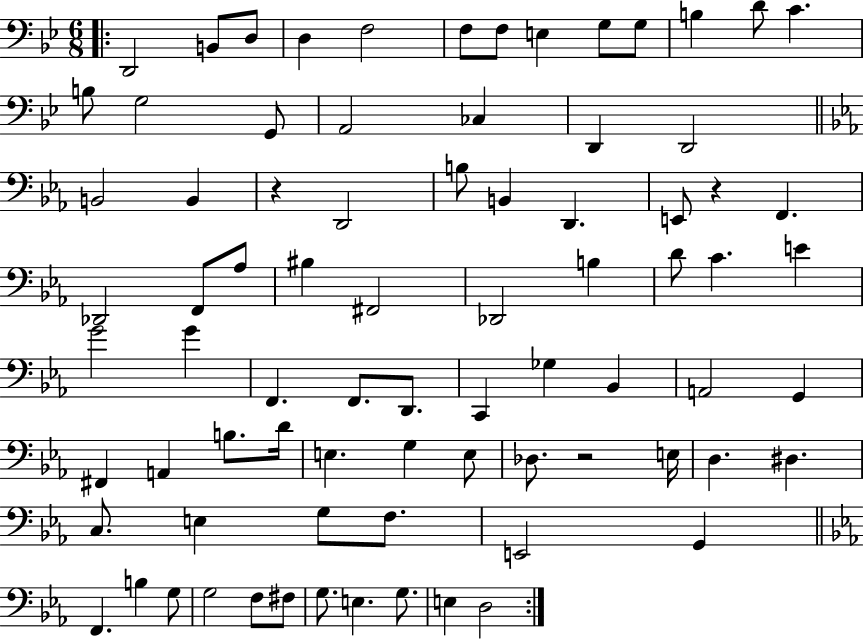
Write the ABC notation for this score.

X:1
T:
M:6/8
L:1/8
K:Bb clef=bass
|: D,,4 =B,, D, | D,2 F,4 | F, F, =E,2 G, G, | =B,2 D C3 |
=B, G,4 G,, | A,,4 _C,2 | D,,2 D,,4 ||
K:Cm clef=bass
=B,,4 =B,,2 | z2 D,,4 | =B, =B,,2 D,,3 | =E,, z2 F,,3 |
_D,,4 F,, A, | ^B,2 ^F,,4 | _D,,4 =B,2 | D C3 =E2 |
G4 G2 | F,,3 F,,3/2 D,,3/2 | C,,2 _G,2 B,,2 | =A,,4 G,,2 |
^F,,2 =A,,2 =B,3/2 D/2 | =E,3 G,2 =E, | _D,3/2 z4 =E,/2 | D,3 ^D,3 |
C,3/2 =E,2 G, F,3/2 | =E,,4 G,,2 ||
K:Eb clef=bass
F,,3 =B,2 G, | G,4 F, ^F, | G,3/2 =E,3 G,3/2 | =E,2 D,4 :|